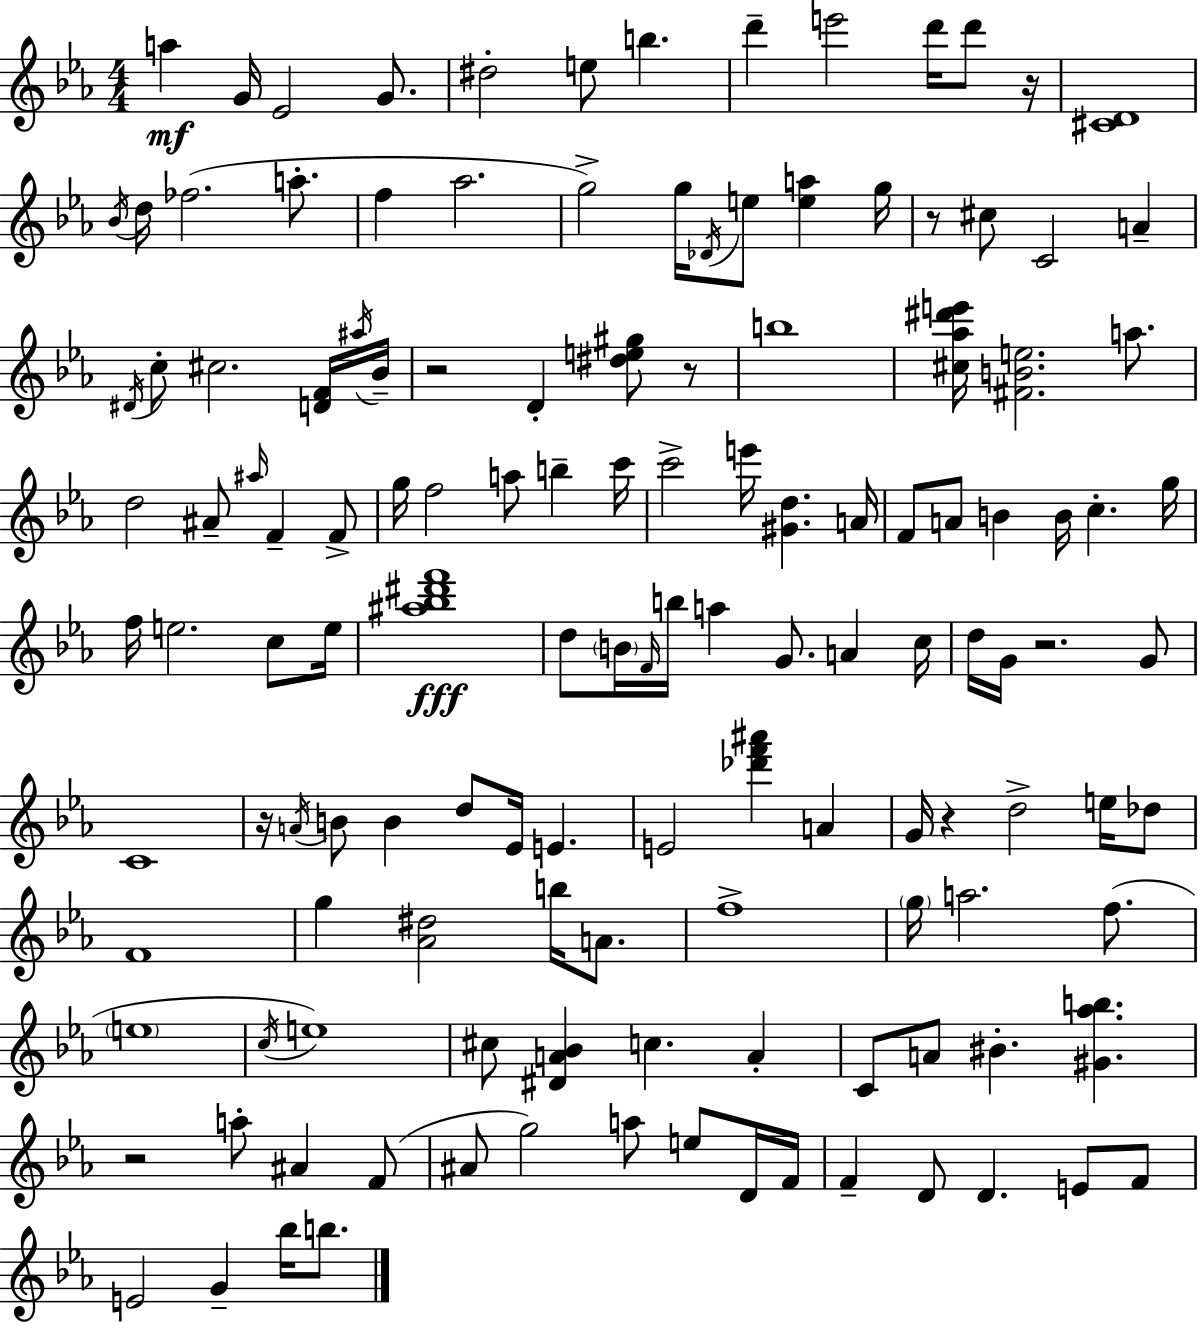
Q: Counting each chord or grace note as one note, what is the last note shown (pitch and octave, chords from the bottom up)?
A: B5